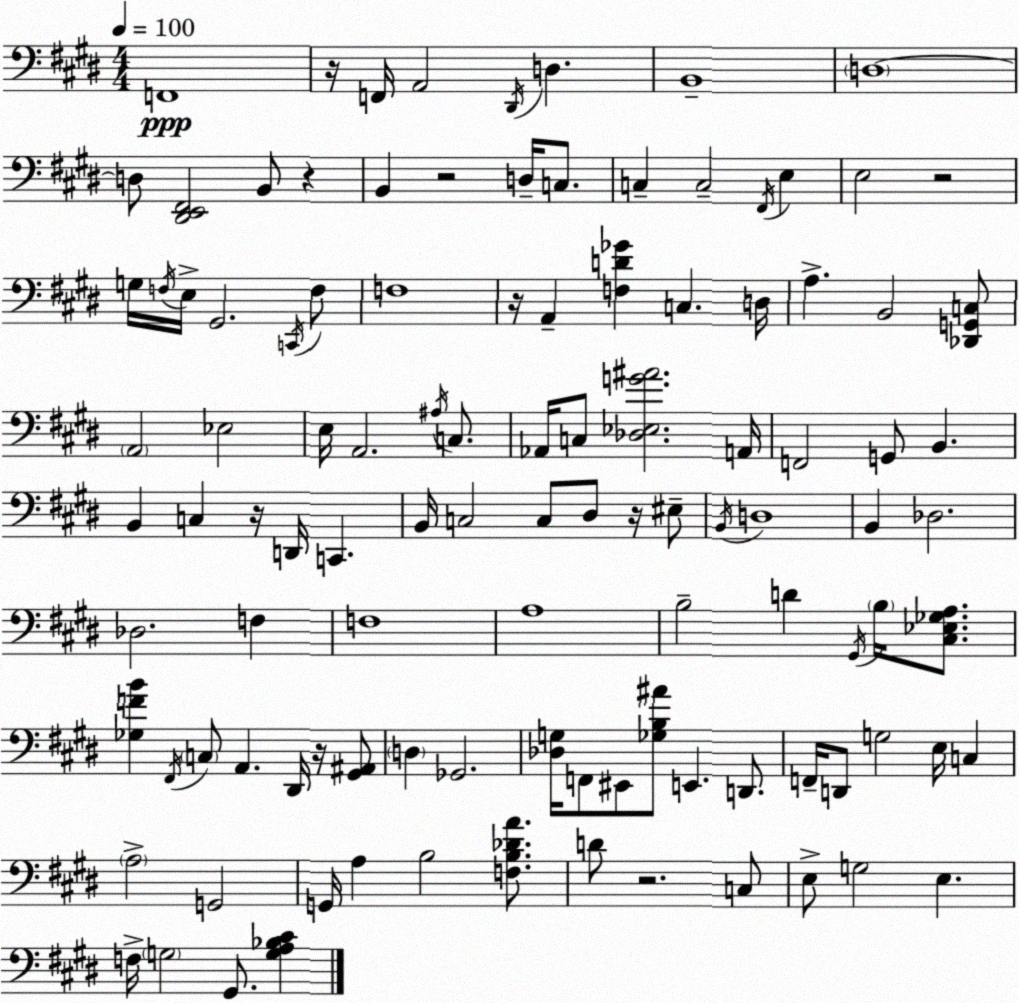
X:1
T:
M:4/4
L:1/8
Q:1/4=100
K:E clef=bass
!ppp!=F,,8 | z/2 =F,,/2 A,,4 {/D,,/2} =D,3 | !tenuto!B,,8 | =D,8- |
=D, [^D,,E,,F,,]4 B,, z2 | B,,2 z4 !tenuto!=D,/2 =C,3/2 | !tenuto!=C,2 !tenuto!=C,4 {/F,,/2} E,2 | E,4 z4 |
=G,/2 {/=F,/2} !accent!E,/2 ^G,,6 {/=C,,/2} =F, | =F,8 | z/2 !tenuto!A,,2 [=F,=D_G]2 =C,3 =D,/2 | !accent!A,3 B,,4 [_D,,=G,,=C,] |
A,,4 _E,4 | E,/2 A,,6 {/^A,/2} =C,3/2 | _A,,/2 =C, [_D,_E,=G^A]6 =A,,/2 | =F,,4 =G,, B,,3 |
B,,2 =C,2 z/2 =D,,/2 =C,,3 | B,,/2 =C,4 =C, D, z/2 !tenuto!^E, | {/B,,/2} =D,8 | B,,2 _D,6 |
_D,6 =F,2 | =F,8 | A,8 | !tenuto!B,4 =D2 {/G,,/2} B,/2 [C,_E,_G,A,]3/2 |
[_G,=FB]2 {/^F,,/2} =C, A,,3 D,,/2 z/2 [^G,,^A,,] | =D,2 _G,,6 | [_D,=G,]/2 =F,, ^E,, [_G,B,^A] =E,,3 =D,,3/2 | !tenuto!=F,,/2 =D,, =G,4 E,/2 =C,2 |
!accent!A,4 =G,,4 | =G,,/2 A,2 B,4 [=F,B,_DA]3/2 | =D z6 =C, | !accent!E, =G,4 E,3 |
!accent!=F,/2 =G,4 ^G,,3/2 [=G,A,_B,C]2 |]